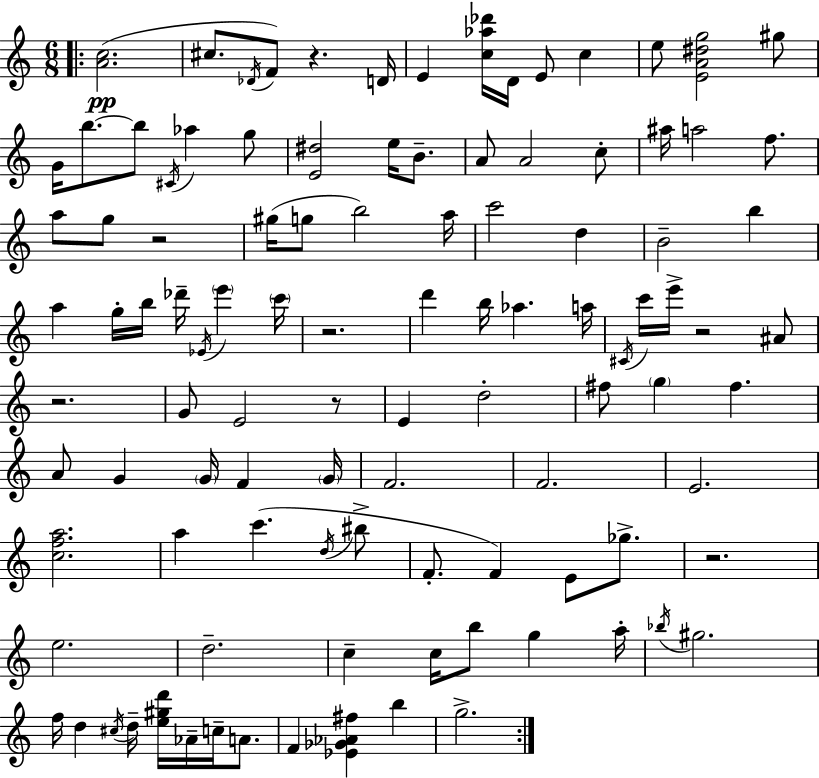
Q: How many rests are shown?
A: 7